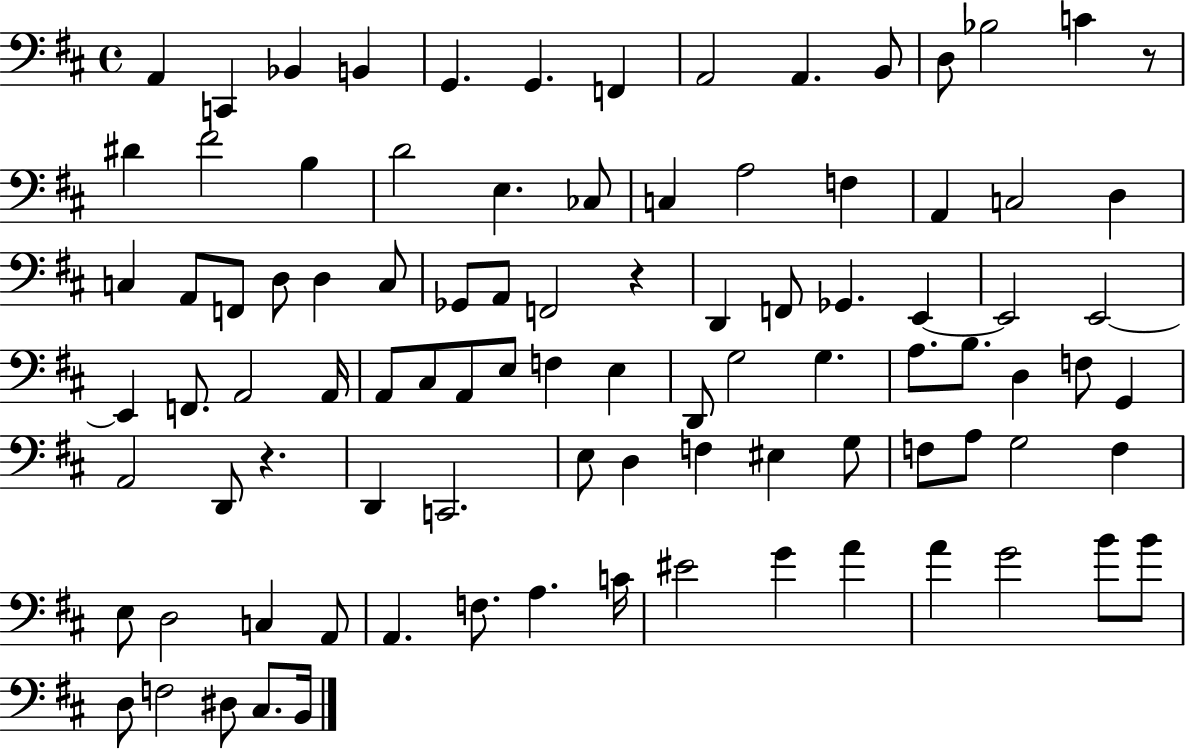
X:1
T:
M:C
L:1/8
K:D clef=bass
A,,2 =C,,2 _B,,2 =B,,2 | G,,3 G,,3 =F,,2 | A,,4 A,,3 B,, | D, _B,4 =C2 z |
^D2 F4 B,2 | D4 E,3 _C, | =C,2 A,4 =F,2 | A,,2 =C,4 D,2 |
=C,2 A,, =F,, D, D,2 =C, | _G,, A,, =F,,4 z2 | D,,2 =F,, _G,,3 E,,2- | E,,4 E,,4- |
E,,2 =F,,3/2 A,,4 A,,/2 | A,, C, A,, E, =F,2 E,2 | D,, G,4 G,3 | A,3/2 B,3/2 D,2 =F, G,,2 |
A,,4 D,, z3 | D,,2 =C,,6 | E, D,2 =F,2 ^E,2 G, | =F, A, G,4 =F,2 |
E, D,4 =C,2 A,, | A,,3 =F,3/2 A,3 =C/2 | ^E4 G2 A2 | A2 G4 B B |
D, =F,4 ^D, C,3/2 B,,/2 |]